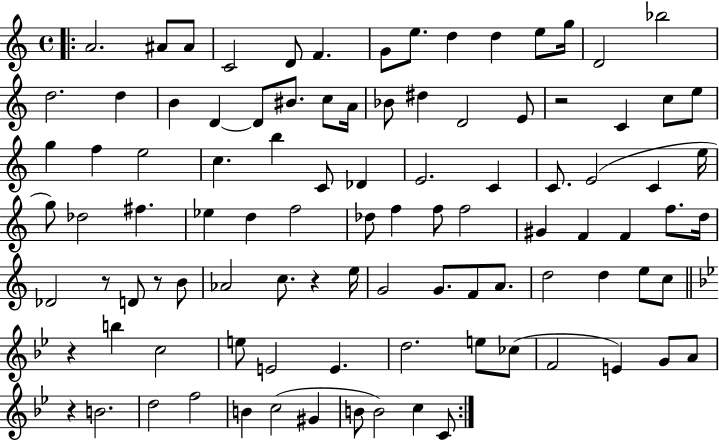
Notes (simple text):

A4/h. A#4/e A#4/e C4/h D4/e F4/q. G4/e E5/e. D5/q D5/q E5/e G5/s D4/h Bb5/h D5/h. D5/q B4/q D4/q D4/e B#4/e. C5/e A4/s Bb4/e D#5/q D4/h E4/e R/h C4/q C5/e E5/e G5/q F5/q E5/h C5/q. B5/q C4/e Db4/q E4/h. C4/q C4/e. E4/h C4/q E5/s G5/e Db5/h F#5/q. Eb5/q D5/q F5/h Db5/e F5/q F5/e F5/h G#4/q F4/q F4/q F5/e. D5/s Db4/h R/e D4/e R/e B4/e Ab4/h C5/e. R/q E5/s G4/h G4/e. F4/e A4/e. D5/h D5/q E5/e C5/e R/q B5/q C5/h E5/e E4/h E4/q. D5/h. E5/e Cb5/e F4/h E4/q G4/e A4/e R/q B4/h. D5/h F5/h B4/q C5/h G#4/q B4/e B4/h C5/q C4/e